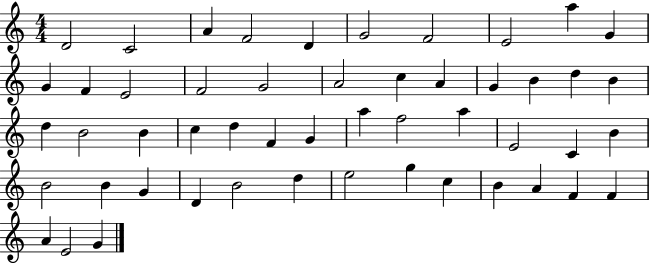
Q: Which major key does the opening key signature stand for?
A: C major